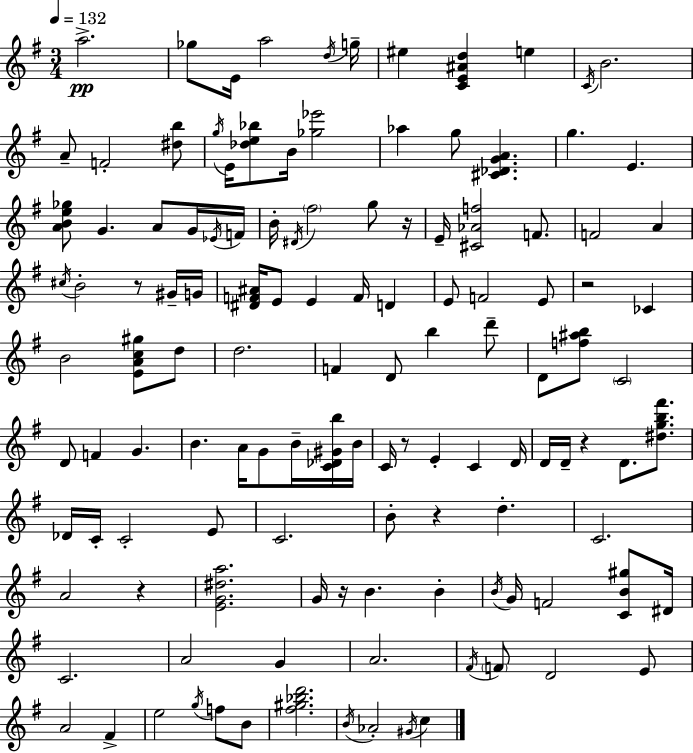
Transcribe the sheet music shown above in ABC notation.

X:1
T:
M:3/4
L:1/8
Q:1/4=132
K:Em
!pp!!accent!a6 | _g E/2 a4 {/d/2} !tenuto!=g/2 | ^e2 [C=E^Ad]2 =e2 | {/C/2} B6 |
!tenuto!A .=F4 [^db] | {/g/2} E/2 [_de_b] =B/2 [_g_e']4 | _a2 g [^C_DG=A]3 | g3 E3 |
[ABe_g] =G3 A =G/2 {/_E/2} =F/2 | .B/2 {/^D/2} f4 g z/2 | !tenuto!E/2 [^C_A=f]4 =F3/2 | =F4 A2 |
{/^c/2} .B4 z !tenuto!^G/2 =G/2 | [^D=F^A]/2 E E2 =F/2 =D2 | E =F4 E | z4 _C2 |
B4 [EAc^g] d | d6 | =F2 D b2 !tenuto!d' | D [=f^ab] C4 |
D =F2 G3 | B3 A/2 G !tenuto!B/2 [C_D^Gb]/2 B/2 | C/2 z .E2 C2 D/2 | D/2 !tenuto!D/2 z2 D3/2 [^dgbf']3/2 |
_D/2 .C/2 .C4 E | C6 | .B z2 .d3 | C6 |
A4 z2 | [EG^da]6 | G/2 z/2 B3 .B2 | {/B/2} G/2 =F4 [CB^g] ^D/2 |
C6 | A4 G2 | A6 | {/F/2} =F D4 E |
A4 !accent!F2 | e4 {/g/2} =f B | [f^g_bd']6 | {/B/2} ._A4 {/^G/2} c2 |]